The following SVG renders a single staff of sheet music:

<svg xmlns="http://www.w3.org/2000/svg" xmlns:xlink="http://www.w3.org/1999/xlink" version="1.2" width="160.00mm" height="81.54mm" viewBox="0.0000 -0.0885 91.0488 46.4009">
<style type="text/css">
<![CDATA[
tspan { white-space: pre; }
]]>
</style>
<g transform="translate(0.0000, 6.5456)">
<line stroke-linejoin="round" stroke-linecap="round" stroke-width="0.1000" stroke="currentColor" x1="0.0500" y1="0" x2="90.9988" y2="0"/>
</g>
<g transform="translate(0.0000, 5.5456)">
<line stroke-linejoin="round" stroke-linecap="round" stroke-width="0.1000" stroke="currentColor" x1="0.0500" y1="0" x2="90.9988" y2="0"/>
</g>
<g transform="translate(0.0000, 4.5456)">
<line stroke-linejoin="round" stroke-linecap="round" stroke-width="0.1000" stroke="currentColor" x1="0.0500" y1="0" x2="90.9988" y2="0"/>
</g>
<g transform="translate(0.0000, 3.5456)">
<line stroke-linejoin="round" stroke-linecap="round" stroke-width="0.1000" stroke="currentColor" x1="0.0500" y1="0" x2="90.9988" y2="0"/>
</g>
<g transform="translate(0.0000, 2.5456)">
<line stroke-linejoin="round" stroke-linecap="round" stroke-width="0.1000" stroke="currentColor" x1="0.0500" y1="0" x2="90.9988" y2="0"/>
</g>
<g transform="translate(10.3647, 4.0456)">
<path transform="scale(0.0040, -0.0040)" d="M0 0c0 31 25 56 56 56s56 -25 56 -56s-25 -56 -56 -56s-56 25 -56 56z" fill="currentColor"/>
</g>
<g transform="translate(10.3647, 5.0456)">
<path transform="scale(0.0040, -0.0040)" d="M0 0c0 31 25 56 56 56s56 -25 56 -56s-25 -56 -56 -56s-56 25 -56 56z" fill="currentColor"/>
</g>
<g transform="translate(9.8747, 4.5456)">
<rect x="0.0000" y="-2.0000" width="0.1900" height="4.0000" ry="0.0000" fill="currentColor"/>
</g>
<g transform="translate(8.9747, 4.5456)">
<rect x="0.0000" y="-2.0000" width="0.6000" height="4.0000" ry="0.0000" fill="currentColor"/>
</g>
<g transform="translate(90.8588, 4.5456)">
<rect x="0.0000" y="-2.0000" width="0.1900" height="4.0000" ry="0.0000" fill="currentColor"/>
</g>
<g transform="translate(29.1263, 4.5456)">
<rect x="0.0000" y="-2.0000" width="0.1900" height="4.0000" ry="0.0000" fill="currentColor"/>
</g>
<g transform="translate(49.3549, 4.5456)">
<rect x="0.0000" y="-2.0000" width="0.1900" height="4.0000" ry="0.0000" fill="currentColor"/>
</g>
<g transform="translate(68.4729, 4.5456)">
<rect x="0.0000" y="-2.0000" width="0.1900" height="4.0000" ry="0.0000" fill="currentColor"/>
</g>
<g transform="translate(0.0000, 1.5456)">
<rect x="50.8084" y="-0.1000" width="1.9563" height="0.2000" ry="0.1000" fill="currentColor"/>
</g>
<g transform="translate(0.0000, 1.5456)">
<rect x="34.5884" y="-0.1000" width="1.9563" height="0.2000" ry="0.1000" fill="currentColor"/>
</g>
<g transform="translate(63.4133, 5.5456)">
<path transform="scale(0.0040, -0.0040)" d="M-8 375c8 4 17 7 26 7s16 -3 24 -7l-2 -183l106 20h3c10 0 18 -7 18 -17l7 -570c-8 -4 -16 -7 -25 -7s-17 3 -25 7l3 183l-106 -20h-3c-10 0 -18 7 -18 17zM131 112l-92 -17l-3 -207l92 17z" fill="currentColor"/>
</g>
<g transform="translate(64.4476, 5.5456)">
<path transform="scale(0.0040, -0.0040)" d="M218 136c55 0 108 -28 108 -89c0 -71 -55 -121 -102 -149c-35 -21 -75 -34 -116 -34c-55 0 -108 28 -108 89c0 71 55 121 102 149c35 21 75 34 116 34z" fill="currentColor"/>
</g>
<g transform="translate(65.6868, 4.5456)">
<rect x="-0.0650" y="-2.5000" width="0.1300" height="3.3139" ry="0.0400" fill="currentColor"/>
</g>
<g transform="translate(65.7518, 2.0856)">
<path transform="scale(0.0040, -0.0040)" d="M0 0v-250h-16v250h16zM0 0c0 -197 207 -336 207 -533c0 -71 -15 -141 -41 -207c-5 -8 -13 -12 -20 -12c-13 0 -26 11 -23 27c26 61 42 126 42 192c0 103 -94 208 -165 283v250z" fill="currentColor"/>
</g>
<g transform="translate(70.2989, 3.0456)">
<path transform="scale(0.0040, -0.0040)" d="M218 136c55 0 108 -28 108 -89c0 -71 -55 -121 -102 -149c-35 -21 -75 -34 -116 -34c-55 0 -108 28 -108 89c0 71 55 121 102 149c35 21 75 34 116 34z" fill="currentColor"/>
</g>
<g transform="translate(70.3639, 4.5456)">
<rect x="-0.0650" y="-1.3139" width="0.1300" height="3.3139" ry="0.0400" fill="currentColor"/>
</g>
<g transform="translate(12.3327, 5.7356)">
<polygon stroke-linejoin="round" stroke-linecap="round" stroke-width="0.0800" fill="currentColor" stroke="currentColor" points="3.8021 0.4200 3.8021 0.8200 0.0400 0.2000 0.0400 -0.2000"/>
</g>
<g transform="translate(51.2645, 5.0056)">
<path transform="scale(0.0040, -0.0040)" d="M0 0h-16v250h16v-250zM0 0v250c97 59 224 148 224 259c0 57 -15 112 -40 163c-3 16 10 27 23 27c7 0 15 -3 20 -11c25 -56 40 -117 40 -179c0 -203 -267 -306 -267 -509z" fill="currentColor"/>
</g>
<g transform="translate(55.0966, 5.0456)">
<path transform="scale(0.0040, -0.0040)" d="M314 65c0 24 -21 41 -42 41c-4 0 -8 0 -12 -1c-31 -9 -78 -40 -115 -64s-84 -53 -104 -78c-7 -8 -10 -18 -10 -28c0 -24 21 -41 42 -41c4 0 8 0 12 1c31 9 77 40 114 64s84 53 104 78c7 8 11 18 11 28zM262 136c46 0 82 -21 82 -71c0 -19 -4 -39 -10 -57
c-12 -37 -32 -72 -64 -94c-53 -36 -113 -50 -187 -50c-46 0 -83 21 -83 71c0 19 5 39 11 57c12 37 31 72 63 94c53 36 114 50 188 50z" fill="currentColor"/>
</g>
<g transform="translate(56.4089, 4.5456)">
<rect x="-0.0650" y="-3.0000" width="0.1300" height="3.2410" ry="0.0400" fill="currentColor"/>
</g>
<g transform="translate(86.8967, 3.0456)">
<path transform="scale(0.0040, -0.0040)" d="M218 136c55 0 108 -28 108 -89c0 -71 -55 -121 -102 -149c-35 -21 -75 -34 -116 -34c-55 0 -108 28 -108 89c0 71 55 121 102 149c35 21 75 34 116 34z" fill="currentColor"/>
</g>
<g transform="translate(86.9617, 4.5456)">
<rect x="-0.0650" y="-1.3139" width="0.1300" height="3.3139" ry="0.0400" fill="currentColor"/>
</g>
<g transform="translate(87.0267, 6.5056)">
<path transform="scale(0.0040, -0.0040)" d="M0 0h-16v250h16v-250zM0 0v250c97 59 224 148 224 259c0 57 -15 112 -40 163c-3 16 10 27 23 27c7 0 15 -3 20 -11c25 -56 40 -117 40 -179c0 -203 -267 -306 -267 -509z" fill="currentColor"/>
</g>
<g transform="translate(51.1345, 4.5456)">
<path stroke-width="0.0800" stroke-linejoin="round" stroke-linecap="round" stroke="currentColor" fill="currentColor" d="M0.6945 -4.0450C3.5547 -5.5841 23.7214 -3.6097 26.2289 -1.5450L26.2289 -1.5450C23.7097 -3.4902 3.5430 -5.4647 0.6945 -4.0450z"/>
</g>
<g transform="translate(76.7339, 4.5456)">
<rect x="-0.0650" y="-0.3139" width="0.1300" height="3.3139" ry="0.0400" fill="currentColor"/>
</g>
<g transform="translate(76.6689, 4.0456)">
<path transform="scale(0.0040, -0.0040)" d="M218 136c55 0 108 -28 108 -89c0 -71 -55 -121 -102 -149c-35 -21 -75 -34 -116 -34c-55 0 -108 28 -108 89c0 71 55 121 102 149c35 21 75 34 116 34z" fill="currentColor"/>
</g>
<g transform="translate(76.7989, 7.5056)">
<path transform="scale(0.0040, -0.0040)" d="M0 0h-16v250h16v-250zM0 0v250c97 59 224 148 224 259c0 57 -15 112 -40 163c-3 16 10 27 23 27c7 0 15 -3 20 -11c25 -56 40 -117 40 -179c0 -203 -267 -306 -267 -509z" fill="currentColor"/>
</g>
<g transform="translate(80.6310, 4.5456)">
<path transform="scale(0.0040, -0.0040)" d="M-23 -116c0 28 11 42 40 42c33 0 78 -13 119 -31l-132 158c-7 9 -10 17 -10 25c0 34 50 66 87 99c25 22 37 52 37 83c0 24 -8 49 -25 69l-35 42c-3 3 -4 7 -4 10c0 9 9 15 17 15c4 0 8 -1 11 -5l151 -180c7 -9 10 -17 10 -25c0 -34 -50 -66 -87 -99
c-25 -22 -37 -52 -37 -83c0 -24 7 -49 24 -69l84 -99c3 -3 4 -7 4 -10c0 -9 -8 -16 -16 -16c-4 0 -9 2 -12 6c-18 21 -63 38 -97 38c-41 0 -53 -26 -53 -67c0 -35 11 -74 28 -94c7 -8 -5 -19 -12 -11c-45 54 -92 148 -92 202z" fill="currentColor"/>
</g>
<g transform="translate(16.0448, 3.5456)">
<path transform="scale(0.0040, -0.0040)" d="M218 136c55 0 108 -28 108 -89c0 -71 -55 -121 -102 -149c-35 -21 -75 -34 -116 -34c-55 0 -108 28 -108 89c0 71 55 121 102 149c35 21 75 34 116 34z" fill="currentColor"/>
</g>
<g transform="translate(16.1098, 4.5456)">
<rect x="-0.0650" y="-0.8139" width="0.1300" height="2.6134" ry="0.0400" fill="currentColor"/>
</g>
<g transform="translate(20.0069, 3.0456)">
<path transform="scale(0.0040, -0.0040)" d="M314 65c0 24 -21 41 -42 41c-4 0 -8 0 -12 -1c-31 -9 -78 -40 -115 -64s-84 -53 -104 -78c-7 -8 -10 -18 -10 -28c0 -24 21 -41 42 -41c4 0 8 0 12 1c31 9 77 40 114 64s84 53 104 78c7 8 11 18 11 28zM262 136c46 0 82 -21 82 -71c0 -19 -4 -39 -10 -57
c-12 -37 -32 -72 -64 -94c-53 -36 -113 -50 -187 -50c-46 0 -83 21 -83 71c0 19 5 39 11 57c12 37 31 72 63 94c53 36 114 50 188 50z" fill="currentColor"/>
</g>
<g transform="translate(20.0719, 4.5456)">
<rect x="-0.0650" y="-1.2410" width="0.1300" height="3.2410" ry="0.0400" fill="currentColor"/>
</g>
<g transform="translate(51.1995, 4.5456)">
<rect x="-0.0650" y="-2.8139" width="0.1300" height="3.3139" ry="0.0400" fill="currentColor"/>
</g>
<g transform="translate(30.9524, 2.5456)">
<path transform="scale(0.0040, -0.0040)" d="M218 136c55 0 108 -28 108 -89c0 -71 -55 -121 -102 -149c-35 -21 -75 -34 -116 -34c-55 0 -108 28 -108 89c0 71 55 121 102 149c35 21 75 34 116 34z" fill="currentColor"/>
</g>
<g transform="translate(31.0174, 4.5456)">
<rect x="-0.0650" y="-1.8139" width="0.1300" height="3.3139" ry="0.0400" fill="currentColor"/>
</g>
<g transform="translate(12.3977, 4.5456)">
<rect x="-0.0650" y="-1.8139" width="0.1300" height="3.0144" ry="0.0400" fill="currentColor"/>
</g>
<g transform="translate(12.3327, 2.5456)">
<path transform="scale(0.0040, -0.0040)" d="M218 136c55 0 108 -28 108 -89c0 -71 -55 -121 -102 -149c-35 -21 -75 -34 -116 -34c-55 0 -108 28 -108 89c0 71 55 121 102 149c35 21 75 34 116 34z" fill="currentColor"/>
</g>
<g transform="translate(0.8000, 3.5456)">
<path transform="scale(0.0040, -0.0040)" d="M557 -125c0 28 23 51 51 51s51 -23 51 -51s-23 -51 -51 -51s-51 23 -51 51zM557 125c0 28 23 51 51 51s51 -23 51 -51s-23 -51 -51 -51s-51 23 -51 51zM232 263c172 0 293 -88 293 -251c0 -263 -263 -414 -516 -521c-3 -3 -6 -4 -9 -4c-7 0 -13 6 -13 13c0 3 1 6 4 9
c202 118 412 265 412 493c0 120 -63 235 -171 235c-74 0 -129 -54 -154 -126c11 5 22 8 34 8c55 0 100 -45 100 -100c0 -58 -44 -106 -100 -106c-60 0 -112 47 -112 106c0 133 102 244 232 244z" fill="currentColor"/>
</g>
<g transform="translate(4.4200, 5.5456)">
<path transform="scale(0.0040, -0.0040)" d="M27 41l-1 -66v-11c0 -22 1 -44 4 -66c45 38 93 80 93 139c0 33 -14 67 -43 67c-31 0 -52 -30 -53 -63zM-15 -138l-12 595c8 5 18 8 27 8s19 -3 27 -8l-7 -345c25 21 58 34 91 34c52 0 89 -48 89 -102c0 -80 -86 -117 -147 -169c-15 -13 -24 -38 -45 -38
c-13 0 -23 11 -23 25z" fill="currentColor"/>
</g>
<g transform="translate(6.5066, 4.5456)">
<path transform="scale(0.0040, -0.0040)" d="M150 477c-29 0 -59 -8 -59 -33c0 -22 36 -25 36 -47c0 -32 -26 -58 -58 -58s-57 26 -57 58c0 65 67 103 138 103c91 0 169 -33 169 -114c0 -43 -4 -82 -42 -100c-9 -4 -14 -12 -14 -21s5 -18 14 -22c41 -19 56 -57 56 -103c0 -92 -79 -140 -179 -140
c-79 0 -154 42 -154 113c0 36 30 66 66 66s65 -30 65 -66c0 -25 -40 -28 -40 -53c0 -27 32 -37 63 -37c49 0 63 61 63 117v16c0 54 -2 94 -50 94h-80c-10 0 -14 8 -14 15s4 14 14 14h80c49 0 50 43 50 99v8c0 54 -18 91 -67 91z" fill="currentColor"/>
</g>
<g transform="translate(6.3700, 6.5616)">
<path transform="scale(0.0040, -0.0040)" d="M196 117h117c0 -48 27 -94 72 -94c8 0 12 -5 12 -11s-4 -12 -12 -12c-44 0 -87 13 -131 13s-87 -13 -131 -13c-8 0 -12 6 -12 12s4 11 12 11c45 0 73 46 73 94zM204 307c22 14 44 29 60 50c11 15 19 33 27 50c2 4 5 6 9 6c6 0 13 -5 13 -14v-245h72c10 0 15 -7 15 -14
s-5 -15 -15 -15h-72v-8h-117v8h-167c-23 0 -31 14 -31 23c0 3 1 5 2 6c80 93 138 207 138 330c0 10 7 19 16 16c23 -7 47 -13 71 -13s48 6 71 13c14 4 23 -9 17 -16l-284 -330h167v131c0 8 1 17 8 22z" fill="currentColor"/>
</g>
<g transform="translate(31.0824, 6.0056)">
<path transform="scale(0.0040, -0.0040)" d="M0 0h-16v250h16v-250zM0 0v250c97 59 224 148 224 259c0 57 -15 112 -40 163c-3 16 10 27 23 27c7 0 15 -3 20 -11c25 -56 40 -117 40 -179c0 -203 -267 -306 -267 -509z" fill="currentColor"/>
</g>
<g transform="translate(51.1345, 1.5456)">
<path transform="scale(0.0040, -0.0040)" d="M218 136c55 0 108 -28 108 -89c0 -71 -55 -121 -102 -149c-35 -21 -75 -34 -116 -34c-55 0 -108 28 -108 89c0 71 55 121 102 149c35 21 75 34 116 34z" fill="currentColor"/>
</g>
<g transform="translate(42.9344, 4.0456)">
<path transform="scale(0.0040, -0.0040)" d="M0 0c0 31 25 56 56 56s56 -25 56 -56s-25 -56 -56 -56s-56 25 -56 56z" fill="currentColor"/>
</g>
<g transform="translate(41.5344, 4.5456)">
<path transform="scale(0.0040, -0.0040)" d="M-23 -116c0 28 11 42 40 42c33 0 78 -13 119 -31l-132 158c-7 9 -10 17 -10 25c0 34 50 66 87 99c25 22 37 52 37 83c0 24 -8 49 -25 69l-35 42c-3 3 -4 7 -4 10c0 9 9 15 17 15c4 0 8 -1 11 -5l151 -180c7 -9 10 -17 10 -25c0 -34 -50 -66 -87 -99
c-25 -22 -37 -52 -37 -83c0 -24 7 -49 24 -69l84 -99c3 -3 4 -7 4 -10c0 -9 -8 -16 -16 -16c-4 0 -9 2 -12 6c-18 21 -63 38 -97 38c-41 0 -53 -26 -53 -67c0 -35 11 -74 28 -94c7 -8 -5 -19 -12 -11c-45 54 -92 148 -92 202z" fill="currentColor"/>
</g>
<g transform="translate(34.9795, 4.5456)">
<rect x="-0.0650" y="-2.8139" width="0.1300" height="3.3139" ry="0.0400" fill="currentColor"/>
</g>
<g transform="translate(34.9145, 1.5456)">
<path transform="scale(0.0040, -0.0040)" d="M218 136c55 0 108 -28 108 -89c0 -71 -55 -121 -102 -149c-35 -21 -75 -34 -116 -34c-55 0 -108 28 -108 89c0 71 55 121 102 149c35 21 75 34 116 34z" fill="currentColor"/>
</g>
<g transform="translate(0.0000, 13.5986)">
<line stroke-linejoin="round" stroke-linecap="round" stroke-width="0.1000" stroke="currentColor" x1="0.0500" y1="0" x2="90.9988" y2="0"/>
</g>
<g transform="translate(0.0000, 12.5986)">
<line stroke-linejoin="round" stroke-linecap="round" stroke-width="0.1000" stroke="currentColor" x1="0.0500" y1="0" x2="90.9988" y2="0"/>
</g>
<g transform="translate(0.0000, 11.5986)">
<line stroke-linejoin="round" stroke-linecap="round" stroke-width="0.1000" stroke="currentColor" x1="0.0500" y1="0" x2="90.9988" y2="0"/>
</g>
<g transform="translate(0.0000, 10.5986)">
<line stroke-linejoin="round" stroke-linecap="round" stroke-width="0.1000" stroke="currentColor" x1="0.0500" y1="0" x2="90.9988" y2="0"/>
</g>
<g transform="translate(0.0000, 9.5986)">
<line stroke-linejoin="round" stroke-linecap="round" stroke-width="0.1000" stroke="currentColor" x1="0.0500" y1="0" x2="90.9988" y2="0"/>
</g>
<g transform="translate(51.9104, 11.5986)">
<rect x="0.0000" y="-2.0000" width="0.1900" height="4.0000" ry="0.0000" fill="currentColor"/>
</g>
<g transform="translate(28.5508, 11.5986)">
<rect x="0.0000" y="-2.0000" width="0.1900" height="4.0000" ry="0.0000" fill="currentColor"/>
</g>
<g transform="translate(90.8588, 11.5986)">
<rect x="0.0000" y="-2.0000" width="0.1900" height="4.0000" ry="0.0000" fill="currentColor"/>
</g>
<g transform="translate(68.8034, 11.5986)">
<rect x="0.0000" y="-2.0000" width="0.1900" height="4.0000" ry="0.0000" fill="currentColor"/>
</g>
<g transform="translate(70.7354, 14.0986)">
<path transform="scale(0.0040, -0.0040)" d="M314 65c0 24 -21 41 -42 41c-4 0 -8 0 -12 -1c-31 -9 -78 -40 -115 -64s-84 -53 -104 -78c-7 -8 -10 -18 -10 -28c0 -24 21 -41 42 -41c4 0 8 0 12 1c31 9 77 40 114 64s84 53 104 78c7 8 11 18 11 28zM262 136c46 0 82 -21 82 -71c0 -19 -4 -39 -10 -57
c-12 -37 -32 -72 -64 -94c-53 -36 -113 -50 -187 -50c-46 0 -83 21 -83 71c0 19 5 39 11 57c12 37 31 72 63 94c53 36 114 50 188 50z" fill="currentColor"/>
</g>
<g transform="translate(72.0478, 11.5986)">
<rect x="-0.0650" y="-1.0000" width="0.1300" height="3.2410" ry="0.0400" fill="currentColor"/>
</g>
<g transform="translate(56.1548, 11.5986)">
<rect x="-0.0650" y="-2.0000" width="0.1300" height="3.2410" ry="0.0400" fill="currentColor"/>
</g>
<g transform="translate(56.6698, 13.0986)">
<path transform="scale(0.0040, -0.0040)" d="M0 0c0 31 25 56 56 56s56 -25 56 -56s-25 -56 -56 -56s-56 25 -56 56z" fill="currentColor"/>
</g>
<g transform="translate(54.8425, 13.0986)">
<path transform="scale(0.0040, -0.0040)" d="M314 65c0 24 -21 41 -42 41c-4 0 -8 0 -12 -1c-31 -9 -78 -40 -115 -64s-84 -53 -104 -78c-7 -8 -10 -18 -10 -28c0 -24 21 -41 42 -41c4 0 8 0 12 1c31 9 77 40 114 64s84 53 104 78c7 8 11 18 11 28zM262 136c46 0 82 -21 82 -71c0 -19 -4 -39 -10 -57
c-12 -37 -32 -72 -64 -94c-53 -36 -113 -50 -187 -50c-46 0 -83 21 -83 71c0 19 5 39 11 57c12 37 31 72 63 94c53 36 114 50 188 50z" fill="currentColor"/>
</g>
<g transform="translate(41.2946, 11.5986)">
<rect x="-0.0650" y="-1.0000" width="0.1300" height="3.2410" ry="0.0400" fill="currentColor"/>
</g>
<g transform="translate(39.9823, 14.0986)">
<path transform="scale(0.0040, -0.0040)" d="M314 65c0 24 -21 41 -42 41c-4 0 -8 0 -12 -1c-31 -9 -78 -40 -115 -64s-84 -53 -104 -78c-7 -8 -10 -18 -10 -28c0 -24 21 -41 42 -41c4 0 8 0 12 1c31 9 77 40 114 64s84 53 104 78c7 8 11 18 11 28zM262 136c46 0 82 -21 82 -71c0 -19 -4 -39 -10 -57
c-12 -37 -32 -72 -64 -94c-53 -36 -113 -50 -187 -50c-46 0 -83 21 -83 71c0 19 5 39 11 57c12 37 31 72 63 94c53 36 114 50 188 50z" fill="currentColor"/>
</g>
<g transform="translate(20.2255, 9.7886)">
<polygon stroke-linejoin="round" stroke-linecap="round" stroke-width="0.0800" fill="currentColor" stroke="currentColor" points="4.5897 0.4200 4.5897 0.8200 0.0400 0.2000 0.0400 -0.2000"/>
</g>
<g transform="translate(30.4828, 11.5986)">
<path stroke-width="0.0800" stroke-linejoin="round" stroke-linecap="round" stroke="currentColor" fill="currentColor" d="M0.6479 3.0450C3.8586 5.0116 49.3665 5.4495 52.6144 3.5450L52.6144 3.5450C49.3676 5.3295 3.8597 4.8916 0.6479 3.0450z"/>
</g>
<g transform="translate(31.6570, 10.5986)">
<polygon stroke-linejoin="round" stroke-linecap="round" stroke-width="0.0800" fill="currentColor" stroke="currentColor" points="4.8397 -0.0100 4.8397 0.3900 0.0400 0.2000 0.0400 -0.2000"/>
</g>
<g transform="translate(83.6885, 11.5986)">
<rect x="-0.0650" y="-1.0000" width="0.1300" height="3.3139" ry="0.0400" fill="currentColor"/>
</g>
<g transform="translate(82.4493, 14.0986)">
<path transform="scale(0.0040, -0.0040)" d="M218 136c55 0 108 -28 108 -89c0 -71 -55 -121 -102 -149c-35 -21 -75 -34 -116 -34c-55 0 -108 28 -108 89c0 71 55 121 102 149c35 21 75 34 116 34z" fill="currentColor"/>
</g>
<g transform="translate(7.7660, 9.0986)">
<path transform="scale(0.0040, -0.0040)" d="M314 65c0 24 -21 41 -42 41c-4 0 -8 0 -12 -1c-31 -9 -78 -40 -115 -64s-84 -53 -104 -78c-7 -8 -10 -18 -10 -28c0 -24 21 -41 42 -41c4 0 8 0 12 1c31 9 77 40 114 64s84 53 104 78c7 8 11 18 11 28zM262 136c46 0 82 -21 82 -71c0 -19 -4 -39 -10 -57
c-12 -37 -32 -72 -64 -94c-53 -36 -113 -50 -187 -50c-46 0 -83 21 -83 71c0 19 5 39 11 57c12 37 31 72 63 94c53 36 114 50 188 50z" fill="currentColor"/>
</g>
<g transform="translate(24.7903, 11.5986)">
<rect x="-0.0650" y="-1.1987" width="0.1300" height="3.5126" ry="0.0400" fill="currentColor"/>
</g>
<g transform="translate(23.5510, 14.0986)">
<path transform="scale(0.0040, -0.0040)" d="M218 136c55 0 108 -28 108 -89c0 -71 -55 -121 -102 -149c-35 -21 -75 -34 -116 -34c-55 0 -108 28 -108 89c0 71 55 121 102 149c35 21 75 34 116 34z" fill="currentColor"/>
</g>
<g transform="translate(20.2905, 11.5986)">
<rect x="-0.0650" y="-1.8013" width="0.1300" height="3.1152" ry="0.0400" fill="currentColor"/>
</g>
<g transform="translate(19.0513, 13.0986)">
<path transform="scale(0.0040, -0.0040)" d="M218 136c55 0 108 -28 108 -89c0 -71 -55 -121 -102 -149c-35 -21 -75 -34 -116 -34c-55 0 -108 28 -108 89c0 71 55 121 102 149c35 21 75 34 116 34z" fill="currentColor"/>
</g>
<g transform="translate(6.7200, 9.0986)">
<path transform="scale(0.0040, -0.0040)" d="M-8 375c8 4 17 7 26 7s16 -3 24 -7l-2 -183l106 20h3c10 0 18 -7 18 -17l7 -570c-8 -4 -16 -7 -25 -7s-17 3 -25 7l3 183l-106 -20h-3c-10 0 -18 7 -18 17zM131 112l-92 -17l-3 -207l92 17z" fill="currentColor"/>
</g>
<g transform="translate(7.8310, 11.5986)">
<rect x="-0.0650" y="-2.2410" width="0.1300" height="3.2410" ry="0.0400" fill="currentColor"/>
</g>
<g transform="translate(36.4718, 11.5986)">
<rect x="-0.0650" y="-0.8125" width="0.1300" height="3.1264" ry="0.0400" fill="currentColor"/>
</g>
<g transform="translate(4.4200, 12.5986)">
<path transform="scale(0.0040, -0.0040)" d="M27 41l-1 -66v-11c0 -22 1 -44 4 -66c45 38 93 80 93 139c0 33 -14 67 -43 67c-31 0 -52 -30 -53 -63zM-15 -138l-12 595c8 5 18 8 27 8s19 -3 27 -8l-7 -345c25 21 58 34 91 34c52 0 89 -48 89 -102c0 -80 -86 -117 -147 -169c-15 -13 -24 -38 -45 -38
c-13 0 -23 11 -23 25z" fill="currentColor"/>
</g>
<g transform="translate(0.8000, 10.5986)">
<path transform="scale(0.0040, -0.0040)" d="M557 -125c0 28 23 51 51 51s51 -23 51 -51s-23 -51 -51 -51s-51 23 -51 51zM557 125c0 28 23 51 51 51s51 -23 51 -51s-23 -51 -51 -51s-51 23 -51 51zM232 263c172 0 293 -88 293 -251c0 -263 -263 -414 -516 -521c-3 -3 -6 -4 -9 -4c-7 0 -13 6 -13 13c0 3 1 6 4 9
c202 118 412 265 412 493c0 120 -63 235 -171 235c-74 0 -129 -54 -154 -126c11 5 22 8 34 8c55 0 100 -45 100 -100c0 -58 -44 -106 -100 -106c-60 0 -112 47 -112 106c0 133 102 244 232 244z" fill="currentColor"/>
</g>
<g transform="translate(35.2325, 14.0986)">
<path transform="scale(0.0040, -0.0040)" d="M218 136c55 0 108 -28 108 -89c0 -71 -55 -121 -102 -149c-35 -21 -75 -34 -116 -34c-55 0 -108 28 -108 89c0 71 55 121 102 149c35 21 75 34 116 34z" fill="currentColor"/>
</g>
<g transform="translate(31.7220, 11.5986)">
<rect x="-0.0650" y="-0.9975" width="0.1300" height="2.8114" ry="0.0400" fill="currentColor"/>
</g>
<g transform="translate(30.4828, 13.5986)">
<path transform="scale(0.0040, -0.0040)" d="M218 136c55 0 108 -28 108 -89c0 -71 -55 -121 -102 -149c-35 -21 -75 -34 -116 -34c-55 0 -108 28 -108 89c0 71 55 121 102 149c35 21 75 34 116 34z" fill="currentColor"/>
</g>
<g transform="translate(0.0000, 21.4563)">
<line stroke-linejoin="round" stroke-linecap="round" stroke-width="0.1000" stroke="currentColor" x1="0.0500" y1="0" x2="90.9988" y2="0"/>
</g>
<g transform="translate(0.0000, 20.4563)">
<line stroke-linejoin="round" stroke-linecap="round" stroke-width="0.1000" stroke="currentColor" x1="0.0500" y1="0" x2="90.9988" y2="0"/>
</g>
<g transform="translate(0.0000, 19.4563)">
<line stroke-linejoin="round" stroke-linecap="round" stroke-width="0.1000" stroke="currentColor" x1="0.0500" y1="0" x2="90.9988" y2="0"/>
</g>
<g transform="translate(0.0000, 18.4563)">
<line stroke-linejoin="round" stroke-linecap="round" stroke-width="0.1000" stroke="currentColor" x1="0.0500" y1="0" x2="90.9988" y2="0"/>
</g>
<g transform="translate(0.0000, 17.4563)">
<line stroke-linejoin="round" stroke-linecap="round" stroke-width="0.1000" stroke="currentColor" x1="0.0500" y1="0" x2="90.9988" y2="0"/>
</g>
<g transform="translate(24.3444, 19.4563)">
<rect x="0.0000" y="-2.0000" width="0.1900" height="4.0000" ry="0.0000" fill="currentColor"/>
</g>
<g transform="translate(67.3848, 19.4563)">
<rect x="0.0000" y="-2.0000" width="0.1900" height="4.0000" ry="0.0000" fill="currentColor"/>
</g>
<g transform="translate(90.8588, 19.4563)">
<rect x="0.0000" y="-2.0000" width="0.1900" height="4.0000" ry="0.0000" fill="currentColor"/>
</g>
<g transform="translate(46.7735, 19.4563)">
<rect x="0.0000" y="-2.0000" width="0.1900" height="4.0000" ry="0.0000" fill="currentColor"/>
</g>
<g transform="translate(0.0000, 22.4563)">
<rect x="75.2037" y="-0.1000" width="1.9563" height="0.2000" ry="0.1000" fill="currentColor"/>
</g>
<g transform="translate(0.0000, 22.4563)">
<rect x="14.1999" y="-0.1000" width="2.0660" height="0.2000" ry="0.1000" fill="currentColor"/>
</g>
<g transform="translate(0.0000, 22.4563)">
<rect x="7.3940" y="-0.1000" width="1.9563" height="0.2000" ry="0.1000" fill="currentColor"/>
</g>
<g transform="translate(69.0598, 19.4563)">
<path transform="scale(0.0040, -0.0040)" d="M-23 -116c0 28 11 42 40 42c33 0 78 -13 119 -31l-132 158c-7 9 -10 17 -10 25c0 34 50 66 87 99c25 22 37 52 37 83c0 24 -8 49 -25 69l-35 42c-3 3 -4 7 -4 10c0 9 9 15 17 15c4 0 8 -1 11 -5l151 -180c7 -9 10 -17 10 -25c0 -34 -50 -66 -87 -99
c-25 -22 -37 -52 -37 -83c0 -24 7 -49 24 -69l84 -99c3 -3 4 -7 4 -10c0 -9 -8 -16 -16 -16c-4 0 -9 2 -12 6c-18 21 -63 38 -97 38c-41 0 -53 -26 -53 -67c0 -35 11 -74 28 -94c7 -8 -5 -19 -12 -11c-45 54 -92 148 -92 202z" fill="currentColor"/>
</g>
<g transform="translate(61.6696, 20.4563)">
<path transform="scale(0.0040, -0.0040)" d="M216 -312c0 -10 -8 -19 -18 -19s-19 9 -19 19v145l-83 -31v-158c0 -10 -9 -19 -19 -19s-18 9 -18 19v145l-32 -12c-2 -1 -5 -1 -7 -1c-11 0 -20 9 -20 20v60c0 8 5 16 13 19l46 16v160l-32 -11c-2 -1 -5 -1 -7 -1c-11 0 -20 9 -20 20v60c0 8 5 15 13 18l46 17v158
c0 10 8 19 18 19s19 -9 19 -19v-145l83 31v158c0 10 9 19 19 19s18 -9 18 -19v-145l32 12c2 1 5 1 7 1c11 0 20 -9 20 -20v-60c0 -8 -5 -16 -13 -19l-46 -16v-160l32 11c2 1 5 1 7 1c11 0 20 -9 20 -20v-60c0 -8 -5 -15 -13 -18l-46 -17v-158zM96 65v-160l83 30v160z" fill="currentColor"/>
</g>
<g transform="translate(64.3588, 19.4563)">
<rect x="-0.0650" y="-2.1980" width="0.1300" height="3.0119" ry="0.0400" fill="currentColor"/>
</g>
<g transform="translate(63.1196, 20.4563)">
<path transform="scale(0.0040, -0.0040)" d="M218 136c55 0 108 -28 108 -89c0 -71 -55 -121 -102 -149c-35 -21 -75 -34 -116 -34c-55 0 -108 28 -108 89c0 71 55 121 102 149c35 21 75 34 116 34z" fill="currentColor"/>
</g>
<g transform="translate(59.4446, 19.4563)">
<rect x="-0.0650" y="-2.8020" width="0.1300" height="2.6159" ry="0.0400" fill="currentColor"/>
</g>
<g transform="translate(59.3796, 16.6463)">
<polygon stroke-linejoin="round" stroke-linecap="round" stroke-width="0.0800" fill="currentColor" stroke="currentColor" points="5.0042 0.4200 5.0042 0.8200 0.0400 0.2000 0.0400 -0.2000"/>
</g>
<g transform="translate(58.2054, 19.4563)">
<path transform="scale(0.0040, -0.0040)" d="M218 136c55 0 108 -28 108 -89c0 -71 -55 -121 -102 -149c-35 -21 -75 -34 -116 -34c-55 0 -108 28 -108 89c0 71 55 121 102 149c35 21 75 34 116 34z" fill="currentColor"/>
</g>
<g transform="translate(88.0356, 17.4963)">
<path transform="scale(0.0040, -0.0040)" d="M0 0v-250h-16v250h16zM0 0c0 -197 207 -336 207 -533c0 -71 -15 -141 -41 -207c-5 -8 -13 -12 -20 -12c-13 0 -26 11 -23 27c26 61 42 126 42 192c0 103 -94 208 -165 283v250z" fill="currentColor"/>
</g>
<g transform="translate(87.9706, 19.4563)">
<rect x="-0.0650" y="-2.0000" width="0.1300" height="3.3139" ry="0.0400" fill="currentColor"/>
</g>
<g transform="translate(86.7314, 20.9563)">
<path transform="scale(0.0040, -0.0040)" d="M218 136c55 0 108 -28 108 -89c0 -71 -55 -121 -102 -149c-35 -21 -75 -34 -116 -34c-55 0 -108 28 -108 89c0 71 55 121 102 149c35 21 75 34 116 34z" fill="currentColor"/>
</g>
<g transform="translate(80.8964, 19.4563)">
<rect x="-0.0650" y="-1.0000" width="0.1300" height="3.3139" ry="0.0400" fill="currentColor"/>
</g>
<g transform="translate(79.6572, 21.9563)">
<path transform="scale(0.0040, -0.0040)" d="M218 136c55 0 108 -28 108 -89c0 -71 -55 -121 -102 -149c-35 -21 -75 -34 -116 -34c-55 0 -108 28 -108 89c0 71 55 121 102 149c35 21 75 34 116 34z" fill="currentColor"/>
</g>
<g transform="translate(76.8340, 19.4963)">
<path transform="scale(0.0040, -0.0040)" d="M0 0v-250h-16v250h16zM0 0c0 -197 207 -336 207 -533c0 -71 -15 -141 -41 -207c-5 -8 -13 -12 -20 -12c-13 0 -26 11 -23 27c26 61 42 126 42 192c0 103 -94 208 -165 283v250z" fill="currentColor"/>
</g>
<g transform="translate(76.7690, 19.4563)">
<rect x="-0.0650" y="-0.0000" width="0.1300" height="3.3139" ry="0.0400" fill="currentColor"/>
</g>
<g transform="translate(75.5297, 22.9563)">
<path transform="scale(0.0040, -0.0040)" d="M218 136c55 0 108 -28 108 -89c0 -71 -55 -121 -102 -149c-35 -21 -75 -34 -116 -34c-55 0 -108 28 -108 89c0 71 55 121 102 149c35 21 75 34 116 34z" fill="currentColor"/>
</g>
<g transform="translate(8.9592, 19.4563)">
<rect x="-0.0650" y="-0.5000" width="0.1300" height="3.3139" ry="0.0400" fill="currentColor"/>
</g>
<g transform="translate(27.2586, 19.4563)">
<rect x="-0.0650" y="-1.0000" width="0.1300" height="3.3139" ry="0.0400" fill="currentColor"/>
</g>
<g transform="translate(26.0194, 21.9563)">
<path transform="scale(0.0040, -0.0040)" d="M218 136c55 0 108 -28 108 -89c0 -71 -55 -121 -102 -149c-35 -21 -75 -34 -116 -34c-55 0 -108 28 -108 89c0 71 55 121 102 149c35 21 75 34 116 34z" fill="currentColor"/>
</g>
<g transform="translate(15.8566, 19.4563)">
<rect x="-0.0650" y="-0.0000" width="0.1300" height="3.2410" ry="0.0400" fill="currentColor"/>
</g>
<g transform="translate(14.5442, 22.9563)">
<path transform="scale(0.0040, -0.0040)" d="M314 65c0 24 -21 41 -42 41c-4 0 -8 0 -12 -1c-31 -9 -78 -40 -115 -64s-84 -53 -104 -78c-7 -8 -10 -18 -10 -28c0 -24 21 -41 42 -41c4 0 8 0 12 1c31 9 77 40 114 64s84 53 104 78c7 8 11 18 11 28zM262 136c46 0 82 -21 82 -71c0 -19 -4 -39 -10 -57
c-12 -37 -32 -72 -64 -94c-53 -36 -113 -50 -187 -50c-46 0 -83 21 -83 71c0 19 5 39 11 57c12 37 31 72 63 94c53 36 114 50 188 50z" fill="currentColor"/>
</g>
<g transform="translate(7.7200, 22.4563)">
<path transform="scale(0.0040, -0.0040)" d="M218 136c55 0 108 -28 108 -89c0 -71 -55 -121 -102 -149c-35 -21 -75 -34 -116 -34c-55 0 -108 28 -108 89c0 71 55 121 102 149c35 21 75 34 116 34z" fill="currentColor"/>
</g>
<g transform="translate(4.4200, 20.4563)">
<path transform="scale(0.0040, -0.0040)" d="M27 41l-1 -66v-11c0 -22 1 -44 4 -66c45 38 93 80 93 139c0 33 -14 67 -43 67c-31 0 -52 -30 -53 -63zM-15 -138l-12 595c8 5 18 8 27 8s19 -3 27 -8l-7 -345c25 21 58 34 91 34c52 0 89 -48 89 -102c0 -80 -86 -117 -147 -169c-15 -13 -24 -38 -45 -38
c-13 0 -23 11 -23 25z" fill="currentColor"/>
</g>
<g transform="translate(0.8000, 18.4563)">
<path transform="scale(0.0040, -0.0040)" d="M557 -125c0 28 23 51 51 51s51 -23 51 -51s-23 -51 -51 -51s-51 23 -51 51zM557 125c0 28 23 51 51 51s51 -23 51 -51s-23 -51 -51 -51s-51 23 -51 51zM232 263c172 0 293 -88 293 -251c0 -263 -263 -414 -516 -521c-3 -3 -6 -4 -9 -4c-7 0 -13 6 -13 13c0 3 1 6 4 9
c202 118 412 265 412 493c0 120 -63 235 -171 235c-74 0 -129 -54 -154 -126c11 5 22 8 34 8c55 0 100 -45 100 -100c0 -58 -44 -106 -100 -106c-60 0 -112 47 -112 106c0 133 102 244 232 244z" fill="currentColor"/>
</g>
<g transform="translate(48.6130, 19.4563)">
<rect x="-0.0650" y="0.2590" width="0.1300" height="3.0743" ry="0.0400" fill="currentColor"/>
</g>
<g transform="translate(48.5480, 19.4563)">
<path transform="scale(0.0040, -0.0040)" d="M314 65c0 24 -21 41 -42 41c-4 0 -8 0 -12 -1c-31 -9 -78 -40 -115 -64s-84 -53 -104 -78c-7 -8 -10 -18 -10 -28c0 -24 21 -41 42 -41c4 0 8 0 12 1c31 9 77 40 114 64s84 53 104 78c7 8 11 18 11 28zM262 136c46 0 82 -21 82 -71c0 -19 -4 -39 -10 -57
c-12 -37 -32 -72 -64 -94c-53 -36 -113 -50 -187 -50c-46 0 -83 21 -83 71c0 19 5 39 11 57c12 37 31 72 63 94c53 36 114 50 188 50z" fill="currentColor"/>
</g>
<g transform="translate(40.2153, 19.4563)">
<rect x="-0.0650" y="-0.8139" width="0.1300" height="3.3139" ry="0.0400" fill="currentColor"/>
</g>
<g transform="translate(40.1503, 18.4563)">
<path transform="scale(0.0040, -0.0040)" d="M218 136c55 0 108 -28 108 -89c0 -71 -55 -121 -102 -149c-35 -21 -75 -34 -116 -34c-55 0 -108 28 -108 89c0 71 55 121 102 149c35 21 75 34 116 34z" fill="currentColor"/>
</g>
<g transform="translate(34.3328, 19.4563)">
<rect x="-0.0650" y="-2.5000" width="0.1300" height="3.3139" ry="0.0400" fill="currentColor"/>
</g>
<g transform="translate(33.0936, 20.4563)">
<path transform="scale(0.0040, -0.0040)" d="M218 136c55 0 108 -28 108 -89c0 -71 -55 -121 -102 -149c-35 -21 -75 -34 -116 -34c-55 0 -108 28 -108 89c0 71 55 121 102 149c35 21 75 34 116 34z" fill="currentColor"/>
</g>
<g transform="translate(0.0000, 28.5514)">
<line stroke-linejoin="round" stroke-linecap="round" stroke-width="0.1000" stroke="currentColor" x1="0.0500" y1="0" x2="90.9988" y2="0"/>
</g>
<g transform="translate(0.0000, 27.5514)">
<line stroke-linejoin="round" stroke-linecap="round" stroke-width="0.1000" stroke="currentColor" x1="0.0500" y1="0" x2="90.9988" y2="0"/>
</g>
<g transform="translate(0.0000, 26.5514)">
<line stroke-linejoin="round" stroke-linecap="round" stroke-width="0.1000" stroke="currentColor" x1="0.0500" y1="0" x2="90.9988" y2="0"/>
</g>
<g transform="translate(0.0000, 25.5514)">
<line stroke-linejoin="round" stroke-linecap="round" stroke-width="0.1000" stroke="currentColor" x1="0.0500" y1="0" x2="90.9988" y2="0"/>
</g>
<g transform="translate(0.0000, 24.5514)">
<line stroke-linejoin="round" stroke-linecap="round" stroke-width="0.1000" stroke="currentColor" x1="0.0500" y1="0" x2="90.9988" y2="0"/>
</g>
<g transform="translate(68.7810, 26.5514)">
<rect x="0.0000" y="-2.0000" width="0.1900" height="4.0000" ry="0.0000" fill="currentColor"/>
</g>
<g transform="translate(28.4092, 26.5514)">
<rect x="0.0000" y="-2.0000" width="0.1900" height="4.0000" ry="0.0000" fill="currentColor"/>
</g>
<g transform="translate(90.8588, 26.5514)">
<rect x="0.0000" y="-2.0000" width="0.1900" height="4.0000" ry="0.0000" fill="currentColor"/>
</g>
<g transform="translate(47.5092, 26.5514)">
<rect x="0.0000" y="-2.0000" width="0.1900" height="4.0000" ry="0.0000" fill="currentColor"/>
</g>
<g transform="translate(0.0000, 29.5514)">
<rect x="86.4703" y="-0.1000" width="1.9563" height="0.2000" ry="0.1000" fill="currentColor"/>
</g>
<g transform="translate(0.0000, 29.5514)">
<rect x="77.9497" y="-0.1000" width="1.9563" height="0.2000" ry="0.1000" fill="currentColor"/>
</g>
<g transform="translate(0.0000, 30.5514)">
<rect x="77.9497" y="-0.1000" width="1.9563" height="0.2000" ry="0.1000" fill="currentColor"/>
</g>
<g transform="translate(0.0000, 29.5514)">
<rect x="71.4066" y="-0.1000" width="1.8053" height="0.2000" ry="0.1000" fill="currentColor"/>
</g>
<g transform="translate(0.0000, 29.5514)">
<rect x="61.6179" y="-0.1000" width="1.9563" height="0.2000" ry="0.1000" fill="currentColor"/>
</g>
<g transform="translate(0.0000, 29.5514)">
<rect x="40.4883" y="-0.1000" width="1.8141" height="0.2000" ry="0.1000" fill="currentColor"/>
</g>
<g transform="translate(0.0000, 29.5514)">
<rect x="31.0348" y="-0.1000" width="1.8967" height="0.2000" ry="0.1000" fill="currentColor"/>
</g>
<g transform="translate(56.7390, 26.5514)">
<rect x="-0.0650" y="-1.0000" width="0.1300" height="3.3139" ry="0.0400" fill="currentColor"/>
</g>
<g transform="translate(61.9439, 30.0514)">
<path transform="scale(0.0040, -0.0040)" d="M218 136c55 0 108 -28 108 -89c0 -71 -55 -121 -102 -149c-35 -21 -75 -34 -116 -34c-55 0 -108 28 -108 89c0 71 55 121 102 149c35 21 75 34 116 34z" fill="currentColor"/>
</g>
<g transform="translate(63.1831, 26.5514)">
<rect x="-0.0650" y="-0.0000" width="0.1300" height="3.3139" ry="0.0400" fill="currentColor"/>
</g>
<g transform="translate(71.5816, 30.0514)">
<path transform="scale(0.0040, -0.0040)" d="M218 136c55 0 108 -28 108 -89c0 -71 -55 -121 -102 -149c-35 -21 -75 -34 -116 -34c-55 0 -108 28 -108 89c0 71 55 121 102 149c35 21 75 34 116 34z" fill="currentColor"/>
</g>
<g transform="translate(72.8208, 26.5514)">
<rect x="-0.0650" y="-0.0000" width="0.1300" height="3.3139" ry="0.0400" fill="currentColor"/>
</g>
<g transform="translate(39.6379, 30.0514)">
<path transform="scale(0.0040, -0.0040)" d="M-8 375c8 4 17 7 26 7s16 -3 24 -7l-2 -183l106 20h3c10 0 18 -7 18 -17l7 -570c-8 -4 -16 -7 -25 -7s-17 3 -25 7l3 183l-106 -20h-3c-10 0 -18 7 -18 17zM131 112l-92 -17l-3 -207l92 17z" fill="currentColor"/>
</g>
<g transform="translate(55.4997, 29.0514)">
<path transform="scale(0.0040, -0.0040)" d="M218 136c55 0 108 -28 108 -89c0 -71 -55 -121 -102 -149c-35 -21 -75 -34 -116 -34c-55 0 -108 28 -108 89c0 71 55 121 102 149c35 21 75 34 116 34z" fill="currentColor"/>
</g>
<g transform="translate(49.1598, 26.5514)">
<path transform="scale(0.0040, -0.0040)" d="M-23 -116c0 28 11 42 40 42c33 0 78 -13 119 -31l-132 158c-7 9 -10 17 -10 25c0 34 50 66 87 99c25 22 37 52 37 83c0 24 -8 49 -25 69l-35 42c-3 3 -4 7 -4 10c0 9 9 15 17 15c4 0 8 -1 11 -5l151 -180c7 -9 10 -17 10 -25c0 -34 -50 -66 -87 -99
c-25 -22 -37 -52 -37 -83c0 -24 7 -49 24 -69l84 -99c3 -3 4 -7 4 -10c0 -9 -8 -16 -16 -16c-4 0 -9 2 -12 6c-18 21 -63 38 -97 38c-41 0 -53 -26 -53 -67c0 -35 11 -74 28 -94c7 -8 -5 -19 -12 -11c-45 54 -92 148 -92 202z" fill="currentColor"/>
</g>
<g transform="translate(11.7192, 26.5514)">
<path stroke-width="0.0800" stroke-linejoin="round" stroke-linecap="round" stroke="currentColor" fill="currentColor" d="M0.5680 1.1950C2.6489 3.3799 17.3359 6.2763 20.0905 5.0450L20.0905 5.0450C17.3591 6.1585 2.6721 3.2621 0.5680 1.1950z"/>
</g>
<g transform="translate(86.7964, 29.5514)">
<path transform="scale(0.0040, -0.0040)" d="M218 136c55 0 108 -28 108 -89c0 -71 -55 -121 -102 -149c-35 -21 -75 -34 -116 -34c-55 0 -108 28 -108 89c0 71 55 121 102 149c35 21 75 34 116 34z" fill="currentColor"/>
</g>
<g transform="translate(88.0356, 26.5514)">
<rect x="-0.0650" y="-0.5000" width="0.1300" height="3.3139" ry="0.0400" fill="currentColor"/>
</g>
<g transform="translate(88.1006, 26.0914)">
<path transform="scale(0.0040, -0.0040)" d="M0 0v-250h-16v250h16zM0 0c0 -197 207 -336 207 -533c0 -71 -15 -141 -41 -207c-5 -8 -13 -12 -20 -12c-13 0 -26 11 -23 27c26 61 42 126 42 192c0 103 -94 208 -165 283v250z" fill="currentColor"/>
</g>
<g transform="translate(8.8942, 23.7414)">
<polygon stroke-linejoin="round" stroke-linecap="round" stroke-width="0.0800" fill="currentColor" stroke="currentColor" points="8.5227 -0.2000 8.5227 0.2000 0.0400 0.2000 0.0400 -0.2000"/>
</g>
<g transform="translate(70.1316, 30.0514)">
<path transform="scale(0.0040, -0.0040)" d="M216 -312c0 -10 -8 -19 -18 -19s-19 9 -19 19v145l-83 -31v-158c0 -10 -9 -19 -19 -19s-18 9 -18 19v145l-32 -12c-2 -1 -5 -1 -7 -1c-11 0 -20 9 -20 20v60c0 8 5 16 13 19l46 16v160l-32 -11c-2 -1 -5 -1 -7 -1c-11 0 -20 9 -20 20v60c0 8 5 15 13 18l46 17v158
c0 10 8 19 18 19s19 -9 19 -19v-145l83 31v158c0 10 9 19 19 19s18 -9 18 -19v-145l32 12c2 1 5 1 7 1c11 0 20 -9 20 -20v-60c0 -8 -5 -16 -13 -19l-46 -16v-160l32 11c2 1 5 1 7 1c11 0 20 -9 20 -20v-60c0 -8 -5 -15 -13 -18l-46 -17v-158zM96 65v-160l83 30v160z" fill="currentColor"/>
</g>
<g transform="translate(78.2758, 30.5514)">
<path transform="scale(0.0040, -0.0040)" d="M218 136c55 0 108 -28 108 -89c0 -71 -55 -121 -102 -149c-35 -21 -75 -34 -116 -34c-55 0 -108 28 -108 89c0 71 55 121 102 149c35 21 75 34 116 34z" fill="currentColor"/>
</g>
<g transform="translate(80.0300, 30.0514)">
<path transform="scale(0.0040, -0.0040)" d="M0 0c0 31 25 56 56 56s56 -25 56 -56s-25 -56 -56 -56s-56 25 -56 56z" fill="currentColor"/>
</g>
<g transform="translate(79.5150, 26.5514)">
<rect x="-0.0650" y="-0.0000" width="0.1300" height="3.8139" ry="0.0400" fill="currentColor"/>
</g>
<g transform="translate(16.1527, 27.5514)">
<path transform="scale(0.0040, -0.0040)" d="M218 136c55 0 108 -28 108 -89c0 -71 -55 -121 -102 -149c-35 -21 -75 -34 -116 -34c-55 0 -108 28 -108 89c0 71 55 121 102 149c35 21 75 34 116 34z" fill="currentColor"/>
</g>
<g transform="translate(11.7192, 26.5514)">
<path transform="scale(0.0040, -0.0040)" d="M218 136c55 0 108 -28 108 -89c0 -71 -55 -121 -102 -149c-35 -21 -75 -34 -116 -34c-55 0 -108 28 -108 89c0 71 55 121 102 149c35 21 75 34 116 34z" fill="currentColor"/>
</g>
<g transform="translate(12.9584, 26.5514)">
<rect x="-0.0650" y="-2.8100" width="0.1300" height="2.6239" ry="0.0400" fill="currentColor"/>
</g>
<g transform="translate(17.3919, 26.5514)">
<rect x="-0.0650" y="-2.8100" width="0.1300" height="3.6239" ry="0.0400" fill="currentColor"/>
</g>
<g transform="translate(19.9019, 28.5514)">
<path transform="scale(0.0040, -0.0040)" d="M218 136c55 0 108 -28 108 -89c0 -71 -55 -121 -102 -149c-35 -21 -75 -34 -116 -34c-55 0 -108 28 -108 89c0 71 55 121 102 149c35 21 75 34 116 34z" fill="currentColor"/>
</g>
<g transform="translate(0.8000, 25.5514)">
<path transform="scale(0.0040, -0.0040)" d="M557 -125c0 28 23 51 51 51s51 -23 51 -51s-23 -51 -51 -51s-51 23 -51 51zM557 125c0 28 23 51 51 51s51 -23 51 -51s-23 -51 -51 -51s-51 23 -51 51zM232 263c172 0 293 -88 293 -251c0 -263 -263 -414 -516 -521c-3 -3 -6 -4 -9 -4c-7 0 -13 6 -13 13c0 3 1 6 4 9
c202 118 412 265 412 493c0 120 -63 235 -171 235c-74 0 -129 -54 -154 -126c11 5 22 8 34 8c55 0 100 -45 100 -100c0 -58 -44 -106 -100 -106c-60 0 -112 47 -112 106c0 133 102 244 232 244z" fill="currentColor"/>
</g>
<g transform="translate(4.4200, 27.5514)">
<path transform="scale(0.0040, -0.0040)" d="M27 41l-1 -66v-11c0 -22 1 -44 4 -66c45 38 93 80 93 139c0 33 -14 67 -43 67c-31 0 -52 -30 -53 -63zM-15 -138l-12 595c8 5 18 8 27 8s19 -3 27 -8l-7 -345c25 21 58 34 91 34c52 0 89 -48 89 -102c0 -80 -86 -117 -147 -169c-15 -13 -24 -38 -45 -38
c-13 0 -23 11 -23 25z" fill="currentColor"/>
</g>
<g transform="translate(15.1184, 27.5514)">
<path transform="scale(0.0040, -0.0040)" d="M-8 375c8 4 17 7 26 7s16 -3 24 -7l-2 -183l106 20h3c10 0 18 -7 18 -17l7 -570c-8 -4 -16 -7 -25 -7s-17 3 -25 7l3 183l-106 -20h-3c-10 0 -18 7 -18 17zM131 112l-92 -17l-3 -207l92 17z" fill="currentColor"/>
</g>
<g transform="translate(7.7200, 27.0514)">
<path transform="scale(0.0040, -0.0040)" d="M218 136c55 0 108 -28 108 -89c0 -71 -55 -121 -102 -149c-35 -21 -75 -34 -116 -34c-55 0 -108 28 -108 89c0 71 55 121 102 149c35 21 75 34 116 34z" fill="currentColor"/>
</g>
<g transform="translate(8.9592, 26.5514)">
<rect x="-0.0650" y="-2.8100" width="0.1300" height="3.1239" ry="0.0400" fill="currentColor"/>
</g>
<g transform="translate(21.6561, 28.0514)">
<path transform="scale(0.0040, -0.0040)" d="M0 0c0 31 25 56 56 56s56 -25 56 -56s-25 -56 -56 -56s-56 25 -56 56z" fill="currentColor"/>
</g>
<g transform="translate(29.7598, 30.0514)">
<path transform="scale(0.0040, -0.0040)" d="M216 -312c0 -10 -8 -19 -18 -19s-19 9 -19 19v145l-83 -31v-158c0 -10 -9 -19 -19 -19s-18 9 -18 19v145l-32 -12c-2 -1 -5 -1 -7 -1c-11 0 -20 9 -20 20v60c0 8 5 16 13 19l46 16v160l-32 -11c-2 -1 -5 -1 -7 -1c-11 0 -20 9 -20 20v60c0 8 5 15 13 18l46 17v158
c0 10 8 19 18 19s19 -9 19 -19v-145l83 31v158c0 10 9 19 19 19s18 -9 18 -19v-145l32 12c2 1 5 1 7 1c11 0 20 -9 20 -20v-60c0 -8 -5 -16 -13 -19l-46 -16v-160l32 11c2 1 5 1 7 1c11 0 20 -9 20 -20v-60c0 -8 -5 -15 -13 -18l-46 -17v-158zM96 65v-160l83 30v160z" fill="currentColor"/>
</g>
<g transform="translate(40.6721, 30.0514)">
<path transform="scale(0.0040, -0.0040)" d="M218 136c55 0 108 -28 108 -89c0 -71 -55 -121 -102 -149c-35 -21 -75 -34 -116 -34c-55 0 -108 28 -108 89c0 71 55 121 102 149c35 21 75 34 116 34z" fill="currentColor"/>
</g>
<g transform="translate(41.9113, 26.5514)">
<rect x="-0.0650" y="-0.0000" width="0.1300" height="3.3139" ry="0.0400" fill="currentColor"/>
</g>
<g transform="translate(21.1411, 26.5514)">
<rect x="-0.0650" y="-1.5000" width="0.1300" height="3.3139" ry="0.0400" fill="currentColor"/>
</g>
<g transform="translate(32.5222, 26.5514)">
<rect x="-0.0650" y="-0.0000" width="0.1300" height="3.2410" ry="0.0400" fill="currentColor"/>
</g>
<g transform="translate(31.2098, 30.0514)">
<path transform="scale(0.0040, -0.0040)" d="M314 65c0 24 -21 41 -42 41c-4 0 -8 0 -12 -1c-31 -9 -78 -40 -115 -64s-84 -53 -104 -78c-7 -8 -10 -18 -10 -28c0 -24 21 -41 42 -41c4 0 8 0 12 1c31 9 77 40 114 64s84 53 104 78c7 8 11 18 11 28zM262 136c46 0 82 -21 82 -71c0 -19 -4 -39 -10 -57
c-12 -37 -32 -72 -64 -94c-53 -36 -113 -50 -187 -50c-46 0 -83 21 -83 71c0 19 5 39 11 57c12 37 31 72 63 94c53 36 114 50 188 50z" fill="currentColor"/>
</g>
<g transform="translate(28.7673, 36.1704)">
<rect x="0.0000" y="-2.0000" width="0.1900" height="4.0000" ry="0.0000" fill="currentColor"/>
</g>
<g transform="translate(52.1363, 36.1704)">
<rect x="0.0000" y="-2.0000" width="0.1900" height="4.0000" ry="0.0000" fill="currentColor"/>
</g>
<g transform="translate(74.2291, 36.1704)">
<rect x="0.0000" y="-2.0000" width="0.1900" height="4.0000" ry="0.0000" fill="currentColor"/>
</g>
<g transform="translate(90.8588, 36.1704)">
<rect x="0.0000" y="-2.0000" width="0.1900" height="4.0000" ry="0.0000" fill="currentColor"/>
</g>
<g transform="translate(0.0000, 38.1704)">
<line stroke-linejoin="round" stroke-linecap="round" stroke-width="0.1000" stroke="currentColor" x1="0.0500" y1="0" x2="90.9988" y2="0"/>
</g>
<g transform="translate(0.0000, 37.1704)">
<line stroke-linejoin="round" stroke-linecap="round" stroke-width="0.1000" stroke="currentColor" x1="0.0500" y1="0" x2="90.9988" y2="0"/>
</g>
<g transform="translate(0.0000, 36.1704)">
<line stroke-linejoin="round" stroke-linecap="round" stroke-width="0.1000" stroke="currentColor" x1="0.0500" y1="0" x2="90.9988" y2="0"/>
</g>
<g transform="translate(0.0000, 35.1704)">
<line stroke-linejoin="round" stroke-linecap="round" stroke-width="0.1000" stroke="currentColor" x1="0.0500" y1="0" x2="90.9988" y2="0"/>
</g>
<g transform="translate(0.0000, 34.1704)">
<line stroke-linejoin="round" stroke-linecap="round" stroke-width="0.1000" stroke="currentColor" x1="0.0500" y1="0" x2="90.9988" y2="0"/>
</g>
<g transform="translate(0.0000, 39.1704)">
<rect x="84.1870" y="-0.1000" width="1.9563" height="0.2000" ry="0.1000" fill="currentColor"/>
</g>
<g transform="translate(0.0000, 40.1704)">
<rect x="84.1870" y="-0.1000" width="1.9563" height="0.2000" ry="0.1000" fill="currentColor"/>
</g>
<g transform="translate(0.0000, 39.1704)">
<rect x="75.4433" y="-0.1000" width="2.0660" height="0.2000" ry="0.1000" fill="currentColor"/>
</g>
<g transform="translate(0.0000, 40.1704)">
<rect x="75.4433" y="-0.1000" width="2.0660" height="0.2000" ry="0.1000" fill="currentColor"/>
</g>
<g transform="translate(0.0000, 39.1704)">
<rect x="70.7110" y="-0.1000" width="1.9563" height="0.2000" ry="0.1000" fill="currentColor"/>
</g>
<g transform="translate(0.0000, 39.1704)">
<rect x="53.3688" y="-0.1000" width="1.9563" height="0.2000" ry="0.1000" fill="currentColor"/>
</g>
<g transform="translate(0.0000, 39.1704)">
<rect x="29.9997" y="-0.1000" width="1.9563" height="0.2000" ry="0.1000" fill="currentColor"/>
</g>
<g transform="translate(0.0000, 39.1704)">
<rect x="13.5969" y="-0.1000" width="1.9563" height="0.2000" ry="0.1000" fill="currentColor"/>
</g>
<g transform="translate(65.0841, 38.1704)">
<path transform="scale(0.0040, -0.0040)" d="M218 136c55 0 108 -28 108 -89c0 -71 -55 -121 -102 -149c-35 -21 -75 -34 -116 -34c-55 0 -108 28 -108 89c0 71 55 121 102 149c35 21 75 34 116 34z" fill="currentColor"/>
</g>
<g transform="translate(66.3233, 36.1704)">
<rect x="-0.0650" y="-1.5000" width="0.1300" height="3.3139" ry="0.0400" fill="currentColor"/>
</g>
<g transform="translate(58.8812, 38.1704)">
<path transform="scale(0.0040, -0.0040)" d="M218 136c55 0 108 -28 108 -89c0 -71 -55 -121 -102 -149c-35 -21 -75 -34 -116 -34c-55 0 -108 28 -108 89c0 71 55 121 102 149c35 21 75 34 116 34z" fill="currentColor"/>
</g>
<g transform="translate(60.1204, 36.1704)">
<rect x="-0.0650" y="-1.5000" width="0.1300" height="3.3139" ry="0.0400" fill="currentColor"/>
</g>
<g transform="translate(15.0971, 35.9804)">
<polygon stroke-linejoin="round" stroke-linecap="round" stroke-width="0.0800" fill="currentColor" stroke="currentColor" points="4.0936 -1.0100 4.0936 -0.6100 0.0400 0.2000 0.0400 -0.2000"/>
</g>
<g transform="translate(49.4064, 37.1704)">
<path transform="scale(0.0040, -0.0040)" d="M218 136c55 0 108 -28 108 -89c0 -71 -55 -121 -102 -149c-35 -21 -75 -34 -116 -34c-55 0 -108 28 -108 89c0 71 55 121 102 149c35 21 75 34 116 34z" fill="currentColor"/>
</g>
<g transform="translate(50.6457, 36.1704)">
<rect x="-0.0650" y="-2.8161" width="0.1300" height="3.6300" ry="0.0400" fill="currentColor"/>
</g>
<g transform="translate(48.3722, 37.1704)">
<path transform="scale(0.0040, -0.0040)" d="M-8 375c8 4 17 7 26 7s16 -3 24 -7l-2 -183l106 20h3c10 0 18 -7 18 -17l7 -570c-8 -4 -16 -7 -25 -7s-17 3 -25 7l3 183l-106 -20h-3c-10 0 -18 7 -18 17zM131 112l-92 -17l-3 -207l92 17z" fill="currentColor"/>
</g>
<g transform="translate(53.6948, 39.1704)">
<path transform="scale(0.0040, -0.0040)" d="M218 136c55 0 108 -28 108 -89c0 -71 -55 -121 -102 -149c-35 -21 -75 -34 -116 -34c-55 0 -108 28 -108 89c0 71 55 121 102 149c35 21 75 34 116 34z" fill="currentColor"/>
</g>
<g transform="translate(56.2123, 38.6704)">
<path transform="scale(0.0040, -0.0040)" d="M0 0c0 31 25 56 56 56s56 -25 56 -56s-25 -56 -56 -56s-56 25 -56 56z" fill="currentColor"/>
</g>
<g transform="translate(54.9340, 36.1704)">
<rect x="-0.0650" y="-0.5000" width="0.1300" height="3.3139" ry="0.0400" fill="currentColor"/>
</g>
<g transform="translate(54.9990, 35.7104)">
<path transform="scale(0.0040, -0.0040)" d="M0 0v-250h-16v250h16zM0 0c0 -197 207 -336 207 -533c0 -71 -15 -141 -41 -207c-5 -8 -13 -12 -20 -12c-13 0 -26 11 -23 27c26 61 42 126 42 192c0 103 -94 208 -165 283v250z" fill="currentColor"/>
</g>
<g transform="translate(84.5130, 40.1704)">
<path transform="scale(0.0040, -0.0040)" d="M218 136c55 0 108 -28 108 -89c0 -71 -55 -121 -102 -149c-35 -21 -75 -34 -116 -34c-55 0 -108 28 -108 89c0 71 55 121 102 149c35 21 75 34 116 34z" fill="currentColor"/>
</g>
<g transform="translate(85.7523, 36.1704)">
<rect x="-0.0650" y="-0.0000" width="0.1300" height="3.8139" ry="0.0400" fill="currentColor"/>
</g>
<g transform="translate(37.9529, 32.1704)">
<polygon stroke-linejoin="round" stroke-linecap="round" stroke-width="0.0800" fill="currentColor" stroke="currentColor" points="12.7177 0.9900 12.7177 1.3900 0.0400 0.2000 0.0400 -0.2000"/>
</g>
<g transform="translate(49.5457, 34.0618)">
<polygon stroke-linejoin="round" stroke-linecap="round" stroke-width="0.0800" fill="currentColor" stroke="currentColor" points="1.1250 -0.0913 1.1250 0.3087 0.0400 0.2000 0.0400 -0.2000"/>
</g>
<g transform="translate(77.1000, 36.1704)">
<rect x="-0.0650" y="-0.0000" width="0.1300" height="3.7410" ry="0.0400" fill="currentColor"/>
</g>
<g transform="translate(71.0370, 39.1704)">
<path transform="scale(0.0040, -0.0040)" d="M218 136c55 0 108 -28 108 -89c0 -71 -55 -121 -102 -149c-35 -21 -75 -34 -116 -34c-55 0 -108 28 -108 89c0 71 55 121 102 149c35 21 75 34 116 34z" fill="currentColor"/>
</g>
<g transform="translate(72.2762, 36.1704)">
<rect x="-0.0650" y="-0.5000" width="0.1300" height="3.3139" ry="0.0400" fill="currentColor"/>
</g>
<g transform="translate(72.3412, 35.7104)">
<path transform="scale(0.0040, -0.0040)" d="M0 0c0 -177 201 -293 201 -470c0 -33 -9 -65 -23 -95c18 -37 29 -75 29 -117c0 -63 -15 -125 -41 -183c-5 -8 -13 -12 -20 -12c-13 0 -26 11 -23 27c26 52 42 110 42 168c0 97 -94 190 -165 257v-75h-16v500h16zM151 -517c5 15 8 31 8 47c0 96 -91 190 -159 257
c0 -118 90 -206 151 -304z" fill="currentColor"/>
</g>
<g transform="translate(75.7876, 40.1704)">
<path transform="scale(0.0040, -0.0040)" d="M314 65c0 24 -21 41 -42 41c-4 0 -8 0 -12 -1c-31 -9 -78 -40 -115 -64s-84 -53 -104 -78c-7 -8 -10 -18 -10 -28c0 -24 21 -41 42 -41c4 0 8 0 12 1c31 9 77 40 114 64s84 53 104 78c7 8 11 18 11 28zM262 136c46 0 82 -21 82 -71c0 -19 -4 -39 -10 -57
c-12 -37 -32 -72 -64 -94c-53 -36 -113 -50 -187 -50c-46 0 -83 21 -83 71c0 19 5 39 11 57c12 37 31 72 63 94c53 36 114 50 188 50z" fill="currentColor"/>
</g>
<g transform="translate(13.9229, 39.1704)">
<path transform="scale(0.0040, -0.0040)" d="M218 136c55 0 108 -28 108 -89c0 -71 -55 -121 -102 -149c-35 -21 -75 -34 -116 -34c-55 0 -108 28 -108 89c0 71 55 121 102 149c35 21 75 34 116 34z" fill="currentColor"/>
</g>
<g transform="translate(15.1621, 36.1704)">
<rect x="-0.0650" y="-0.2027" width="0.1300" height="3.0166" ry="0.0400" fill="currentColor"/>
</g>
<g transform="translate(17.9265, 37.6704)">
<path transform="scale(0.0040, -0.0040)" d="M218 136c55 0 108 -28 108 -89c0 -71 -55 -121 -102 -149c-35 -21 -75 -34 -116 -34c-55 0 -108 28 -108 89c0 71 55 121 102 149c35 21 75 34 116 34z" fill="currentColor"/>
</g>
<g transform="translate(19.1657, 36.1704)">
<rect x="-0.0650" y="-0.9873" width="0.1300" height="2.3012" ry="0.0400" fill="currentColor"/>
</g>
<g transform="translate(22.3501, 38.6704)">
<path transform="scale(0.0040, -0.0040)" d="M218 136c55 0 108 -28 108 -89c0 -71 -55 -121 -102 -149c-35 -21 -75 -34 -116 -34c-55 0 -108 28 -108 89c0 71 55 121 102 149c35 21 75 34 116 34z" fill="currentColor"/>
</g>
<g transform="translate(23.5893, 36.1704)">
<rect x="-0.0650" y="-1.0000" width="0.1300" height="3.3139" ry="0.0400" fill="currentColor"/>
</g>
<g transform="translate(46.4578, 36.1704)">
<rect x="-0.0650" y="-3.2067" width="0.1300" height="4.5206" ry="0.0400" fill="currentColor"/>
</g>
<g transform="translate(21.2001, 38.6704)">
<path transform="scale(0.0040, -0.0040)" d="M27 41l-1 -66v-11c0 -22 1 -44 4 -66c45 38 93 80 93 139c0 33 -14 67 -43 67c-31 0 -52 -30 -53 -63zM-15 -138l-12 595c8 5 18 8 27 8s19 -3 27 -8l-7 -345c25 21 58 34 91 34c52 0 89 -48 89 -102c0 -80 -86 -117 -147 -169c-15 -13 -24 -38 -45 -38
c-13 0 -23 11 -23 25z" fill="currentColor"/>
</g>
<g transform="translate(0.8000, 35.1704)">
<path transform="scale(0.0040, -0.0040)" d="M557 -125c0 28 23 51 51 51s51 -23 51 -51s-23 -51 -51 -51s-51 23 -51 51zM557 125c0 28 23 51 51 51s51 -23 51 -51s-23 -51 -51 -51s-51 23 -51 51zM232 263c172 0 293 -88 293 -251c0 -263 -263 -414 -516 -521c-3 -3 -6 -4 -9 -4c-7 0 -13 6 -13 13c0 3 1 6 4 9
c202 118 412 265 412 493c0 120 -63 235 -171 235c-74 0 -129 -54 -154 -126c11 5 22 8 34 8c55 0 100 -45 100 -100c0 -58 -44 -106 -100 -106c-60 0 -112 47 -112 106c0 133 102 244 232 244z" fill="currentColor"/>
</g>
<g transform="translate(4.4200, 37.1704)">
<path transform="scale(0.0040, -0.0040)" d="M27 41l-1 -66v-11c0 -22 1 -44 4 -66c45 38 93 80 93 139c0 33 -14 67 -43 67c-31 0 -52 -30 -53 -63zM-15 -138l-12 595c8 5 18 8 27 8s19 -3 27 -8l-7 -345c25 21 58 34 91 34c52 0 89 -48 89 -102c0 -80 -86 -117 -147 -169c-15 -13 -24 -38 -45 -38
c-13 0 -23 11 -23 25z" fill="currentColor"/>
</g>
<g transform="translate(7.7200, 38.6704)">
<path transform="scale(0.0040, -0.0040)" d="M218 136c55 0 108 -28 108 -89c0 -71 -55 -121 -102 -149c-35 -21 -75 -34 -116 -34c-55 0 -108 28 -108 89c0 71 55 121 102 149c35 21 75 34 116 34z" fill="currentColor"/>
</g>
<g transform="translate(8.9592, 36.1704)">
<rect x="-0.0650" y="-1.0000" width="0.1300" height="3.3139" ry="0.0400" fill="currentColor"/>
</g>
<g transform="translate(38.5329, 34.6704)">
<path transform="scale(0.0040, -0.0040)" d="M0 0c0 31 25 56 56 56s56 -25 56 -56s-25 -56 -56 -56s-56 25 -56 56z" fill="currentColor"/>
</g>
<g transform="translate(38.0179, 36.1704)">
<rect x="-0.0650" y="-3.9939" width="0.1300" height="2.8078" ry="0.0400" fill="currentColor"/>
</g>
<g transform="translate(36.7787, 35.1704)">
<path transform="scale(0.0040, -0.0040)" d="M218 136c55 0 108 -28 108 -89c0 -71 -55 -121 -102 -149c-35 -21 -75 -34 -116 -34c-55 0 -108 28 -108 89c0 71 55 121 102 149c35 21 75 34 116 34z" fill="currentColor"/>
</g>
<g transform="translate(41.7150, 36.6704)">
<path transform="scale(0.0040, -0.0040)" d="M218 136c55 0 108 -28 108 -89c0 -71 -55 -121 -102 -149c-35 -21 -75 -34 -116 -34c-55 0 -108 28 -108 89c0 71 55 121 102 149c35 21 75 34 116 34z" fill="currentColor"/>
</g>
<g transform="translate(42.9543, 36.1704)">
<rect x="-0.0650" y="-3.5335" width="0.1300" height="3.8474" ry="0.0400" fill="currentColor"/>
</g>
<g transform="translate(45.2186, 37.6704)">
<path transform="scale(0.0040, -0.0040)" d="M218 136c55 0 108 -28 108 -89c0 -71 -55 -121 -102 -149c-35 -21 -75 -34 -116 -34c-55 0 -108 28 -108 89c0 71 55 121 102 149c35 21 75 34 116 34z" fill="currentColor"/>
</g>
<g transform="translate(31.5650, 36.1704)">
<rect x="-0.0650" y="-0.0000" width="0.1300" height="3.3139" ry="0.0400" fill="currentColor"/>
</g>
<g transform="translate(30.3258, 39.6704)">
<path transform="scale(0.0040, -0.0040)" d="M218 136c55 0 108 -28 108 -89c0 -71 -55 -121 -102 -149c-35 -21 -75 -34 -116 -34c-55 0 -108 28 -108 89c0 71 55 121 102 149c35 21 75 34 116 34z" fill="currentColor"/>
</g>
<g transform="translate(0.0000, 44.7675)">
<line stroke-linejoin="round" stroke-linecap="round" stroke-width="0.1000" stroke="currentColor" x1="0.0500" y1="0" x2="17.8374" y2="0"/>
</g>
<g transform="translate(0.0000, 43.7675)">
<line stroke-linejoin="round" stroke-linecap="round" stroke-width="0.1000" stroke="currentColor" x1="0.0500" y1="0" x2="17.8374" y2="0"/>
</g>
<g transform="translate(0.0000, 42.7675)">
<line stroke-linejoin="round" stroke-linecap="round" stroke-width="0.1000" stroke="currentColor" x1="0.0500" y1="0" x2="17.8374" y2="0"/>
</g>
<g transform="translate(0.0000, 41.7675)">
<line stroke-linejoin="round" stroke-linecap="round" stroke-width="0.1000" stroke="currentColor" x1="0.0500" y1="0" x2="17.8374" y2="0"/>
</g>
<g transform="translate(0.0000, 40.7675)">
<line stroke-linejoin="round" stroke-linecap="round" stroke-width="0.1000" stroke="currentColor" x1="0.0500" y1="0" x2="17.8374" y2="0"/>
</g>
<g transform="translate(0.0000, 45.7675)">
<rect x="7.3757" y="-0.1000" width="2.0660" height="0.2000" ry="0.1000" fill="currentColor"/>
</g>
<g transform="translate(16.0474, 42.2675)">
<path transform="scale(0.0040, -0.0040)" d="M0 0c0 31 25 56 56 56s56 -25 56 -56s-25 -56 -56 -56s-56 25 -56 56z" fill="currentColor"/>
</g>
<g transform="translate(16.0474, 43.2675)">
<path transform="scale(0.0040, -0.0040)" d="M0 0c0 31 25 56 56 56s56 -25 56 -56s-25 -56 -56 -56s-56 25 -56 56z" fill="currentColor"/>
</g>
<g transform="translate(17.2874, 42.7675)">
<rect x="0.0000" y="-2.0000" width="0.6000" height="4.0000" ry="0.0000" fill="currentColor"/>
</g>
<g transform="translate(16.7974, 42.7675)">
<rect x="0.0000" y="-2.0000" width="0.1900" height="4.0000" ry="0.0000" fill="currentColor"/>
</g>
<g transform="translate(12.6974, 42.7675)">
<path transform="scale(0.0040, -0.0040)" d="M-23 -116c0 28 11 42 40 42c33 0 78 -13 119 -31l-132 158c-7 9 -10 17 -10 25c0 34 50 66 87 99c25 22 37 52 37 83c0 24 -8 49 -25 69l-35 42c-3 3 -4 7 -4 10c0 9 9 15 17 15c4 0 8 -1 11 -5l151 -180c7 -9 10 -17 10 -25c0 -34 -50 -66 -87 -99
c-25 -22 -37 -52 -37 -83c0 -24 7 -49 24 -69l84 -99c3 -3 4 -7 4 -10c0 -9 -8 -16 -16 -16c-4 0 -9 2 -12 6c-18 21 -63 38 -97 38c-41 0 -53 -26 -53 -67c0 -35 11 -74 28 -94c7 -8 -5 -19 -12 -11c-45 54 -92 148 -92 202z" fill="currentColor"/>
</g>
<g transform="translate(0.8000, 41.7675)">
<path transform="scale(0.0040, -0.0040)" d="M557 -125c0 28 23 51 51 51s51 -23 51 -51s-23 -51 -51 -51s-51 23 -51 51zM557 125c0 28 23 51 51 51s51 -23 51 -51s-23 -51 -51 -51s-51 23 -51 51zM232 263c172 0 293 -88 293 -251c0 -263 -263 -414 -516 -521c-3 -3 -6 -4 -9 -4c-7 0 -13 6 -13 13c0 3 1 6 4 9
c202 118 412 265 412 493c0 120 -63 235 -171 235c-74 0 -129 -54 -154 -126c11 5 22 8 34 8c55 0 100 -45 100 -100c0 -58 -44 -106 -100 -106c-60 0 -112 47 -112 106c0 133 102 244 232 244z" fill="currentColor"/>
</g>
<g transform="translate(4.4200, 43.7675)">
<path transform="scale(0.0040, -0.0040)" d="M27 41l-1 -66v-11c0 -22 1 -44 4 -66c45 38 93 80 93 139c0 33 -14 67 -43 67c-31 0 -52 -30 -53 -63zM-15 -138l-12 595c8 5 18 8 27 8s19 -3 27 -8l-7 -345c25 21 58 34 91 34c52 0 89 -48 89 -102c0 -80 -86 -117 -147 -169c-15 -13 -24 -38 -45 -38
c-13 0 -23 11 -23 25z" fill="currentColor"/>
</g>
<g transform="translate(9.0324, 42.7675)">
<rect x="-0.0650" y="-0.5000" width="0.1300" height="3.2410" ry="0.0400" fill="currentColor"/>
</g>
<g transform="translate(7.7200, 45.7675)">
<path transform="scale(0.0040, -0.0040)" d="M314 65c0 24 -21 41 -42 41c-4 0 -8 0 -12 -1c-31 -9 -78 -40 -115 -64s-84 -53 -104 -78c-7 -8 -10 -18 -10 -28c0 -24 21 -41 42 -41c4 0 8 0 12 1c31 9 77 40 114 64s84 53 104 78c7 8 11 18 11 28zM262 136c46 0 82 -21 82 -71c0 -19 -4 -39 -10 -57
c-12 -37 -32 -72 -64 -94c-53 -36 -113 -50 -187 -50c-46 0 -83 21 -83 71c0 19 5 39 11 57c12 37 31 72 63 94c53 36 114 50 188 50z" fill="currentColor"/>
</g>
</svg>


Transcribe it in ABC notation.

X:1
T:
M:3/4
L:1/8
K:F clef=bass
|: A, F, G,4 | A, C2 z3 | (C C,4 =B,, | G,2 E,) z2 G, |
=B,4 A,, F,, | (G,, F,, F,,4 | A,,6 | F,,4 F,,2) |
E,,2 D,,4 | F,,2 B,,2 F,2 | D,4 D, ^B,, | z2 D,, F,,2 A,, |
C, (D, =B,, G,,3 | ^D,,4) =D,,2 | z2 F,,2 D,,2 | ^D,,2 C,,3 E,, |
F,,2 E,, A,, _F,,2 | D,,2 F,3/2 C, A,, =B,,/2 | E,,3/2 G,,2 G,,2 E,,/2 | C,,4 C,,2 |
E,,4 z2 :|